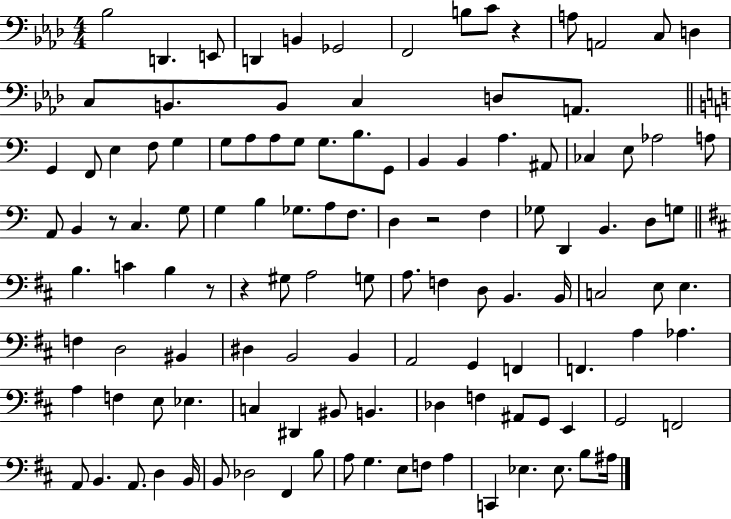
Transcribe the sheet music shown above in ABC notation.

X:1
T:
M:4/4
L:1/8
K:Ab clef=bass
B,4 =D,,3 =E,, | =D,,2 =B,,2 _G,,4 | F,,4 =B, C z2 | =A, =A,,4 C, =D,2 |
C, =B,,3/2 =B,, C,2 =D, =A,,3/2 ||
K:Am clef=bass
G,,2 F,, E,2 F, G,2 | G, A, A, G, G,3/2 B,3/2 G,, | B,,2 B,,2 A,3 ^A,, | _C,2 E, _A,4 =A, |
A,, B,,2 z C,3 G, | G,2 B,2 _G,3/2 A, F,3/2 | D,2 z4 F,2 | _G, D,,2 B,,3 D, =G, ||
K:D clef=bass
B,3 =C2 B,2 z | z2 ^G, A,4 =G, | A,3/2 =F,2 D, B,,3 B,,/2 | =C,4 E, E,3 |
=F,2 D,4 ^B,,2 | ^D,2 B,,4 B,,2 | A,,4 G,,2 =F,,2 | =F,,3 A,2 _A,3 |
A,2 =F,2 E, _E,3 | =C,2 ^D,,2 ^B,, =B,,3 | _D,2 =F,2 ^A,, G,, E,,2 | G,,4 =F,,4 |
A,, B,,3 A,,3/2 D,2 B,,/2 | B,, _D,4 F,,2 B, | A, G,3 E, =F, A,2 | =C,,2 _E,3 _E,3/2 B, ^A,/2 |]